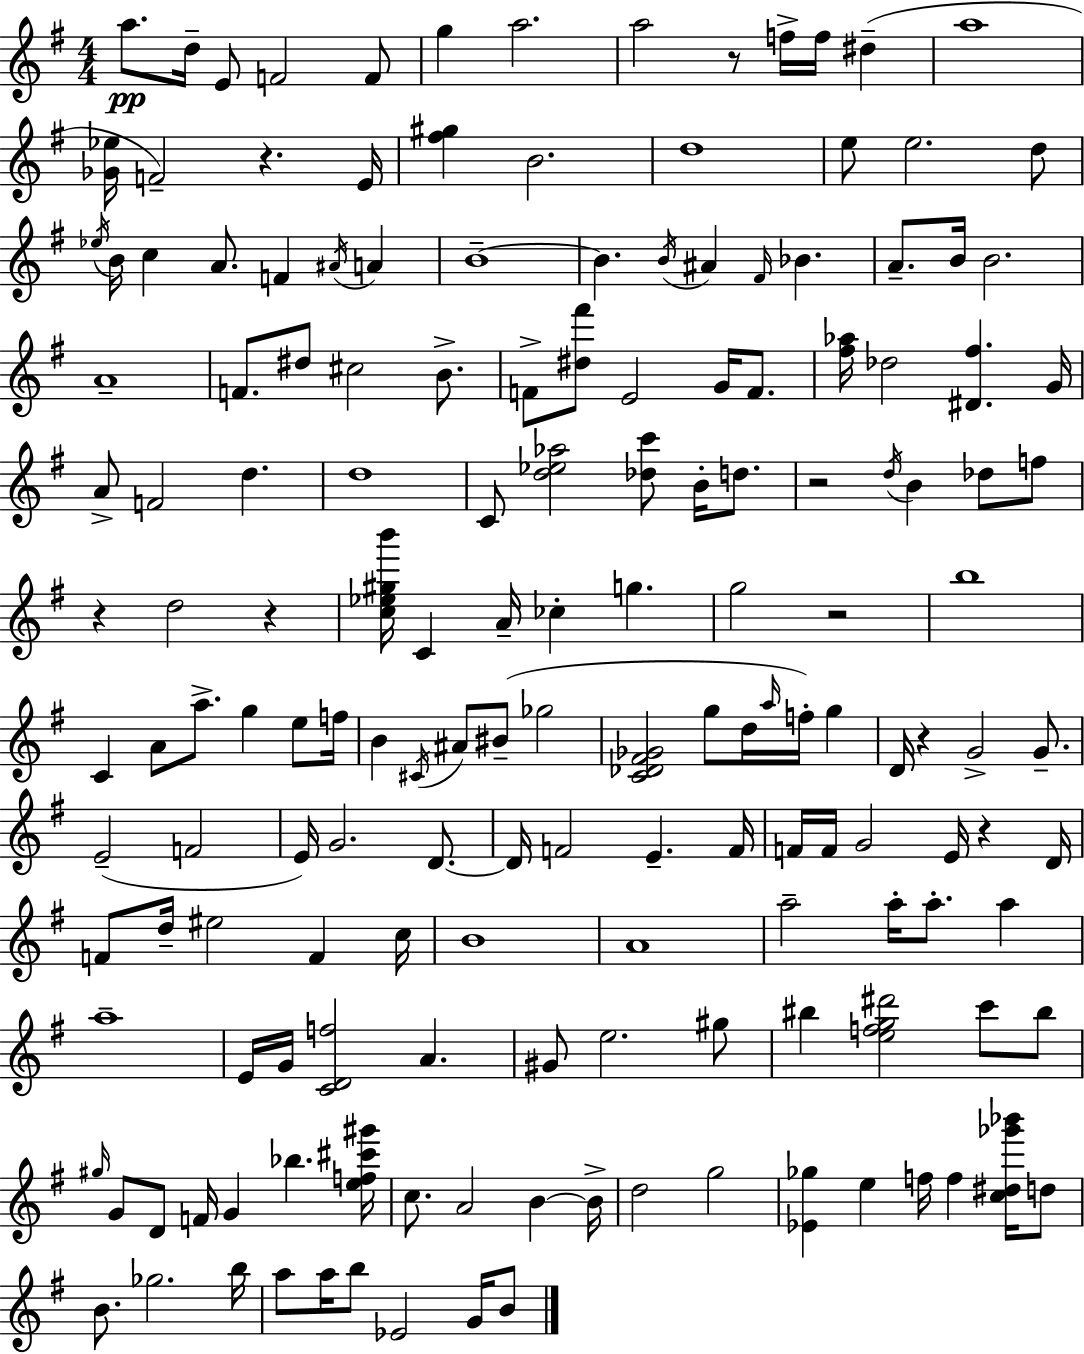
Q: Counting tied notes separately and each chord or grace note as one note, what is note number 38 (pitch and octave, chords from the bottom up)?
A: A4